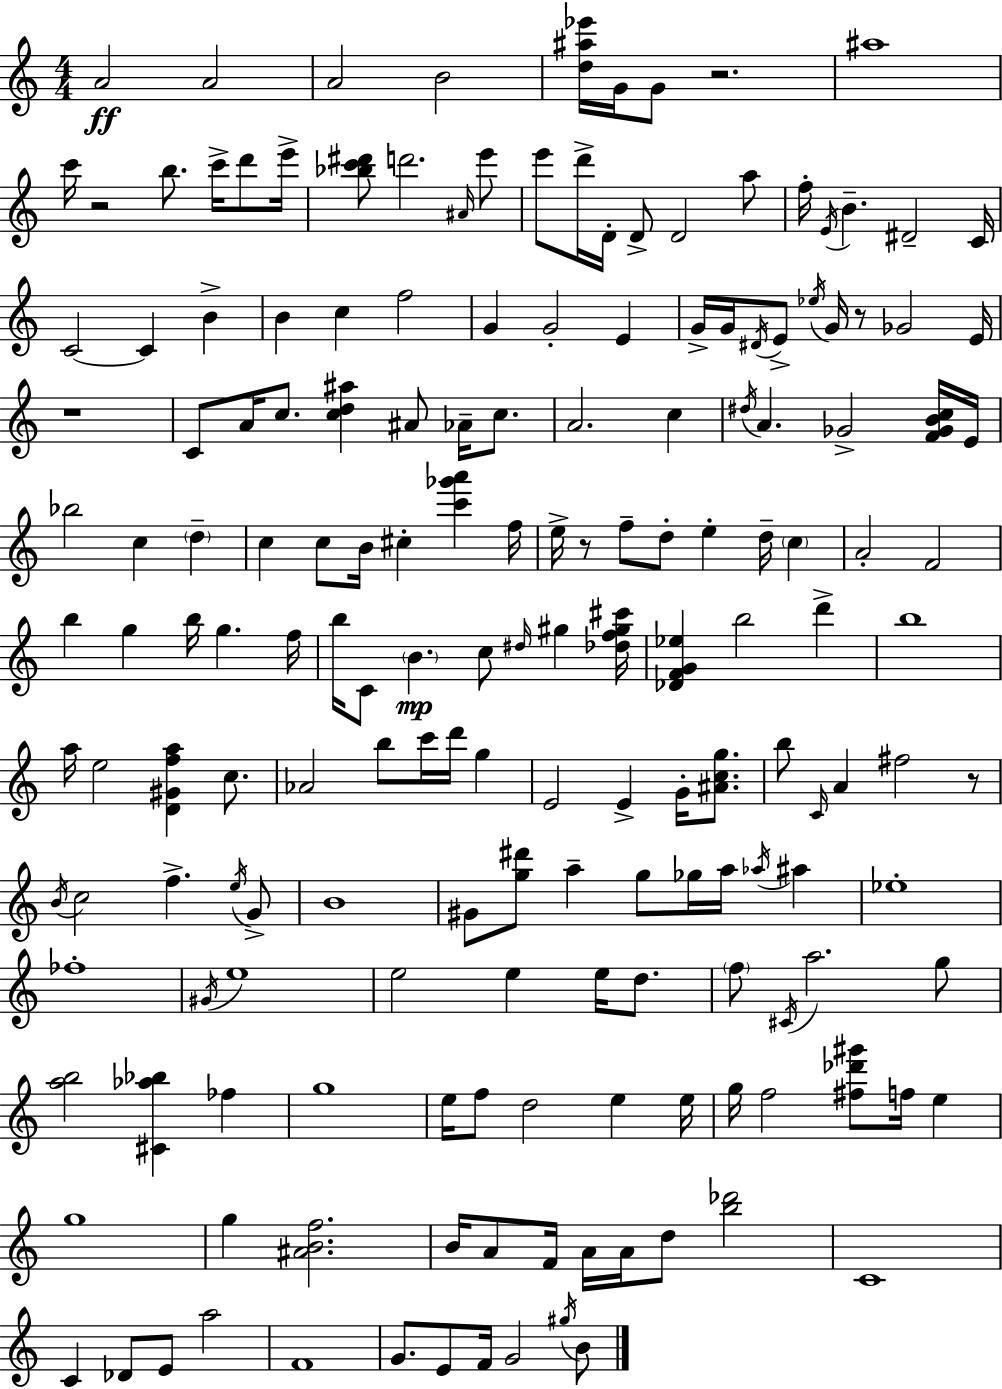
A4/h A4/h A4/h B4/h [D5,A#5,Eb6]/s G4/s G4/e R/h. A#5/w C6/s R/h B5/e. C6/s D6/e E6/s [Bb5,C6,D#6]/e D6/h. {A#4/s} E6/e E6/e D6/s D4/s D4/e D4/h A5/e F5/s {E4/s} B4/q. D#4/h C4/s C4/h C4/q B4/q B4/q C5/q F5/h G4/q G4/h E4/q G4/s G4/s {D#4/s} E4/e {Eb5/s} G4/s R/e Gb4/h E4/s R/w C4/e A4/s C5/e. [C5,D5,A#5]/q A#4/e Ab4/s C5/e. A4/h. C5/q {D#5/s} A4/q. Gb4/h [F4,Gb4,B4,C5]/s E4/s Bb5/h C5/q D5/q C5/q C5/e B4/s C#5/q [C6,Gb6,A6]/q F5/s E5/s R/e F5/e D5/e E5/q D5/s C5/q A4/h F4/h B5/q G5/q B5/s G5/q. F5/s B5/s C4/e B4/q. C5/e {D#5/s} G#5/q [Db5,F5,G#5,C#6]/s [Db4,F4,G4,Eb5]/q B5/h D6/q B5/w A5/s E5/h [D4,G#4,F5,A5]/q C5/e. Ab4/h B5/e C6/s D6/s G5/q E4/h E4/q G4/s [A#4,C5,G5]/e. B5/e {C4/s} A4/q F#5/h R/e {B4/s} C5/h F5/q. {E5/s} G4/e B4/w G#4/e [G5,D#6]/e A5/q G5/e Gb5/s A5/s {Ab5/s} A#5/q Eb5/w Fb5/w {G#4/s} E5/w E5/h E5/q E5/s D5/e. F5/e {C#4/s} A5/h. G5/e [A5,B5]/h [C#4,Ab5,Bb5]/q Fb5/q G5/w E5/s F5/e D5/h E5/q E5/s G5/s F5/h [F#5,Db6,G#6]/e F5/s E5/q G5/w G5/q [A#4,B4,F5]/h. B4/s A4/e F4/s A4/s A4/s D5/e [B5,Db6]/h C4/w C4/q Db4/e E4/e A5/h F4/w G4/e. E4/e F4/s G4/h {G#5/s} B4/e